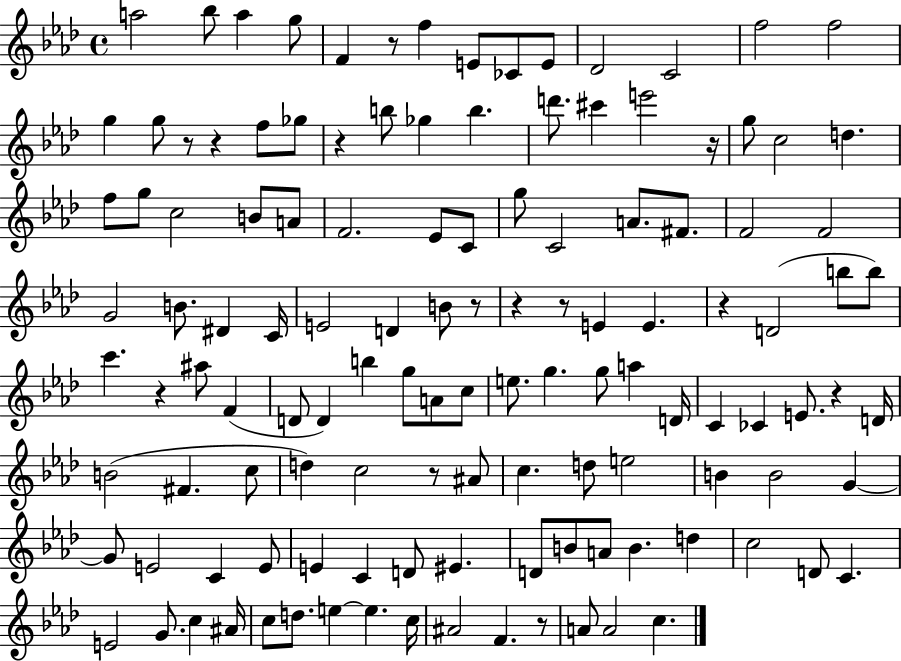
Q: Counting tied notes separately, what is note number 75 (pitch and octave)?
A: C5